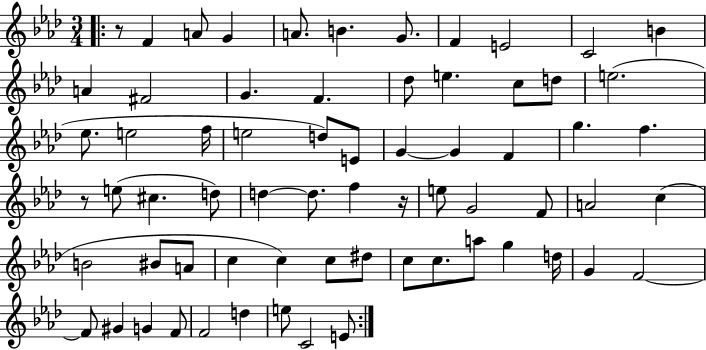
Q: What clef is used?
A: treble